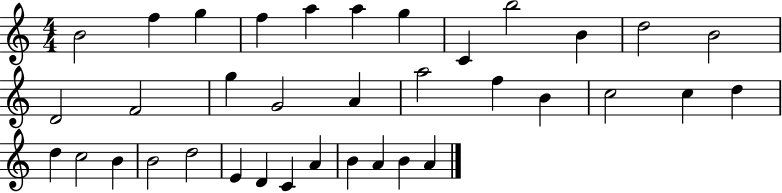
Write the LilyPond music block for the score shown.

{
  \clef treble
  \numericTimeSignature
  \time 4/4
  \key c \major
  b'2 f''4 g''4 | f''4 a''4 a''4 g''4 | c'4 b''2 b'4 | d''2 b'2 | \break d'2 f'2 | g''4 g'2 a'4 | a''2 f''4 b'4 | c''2 c''4 d''4 | \break d''4 c''2 b'4 | b'2 d''2 | e'4 d'4 c'4 a'4 | b'4 a'4 b'4 a'4 | \break \bar "|."
}